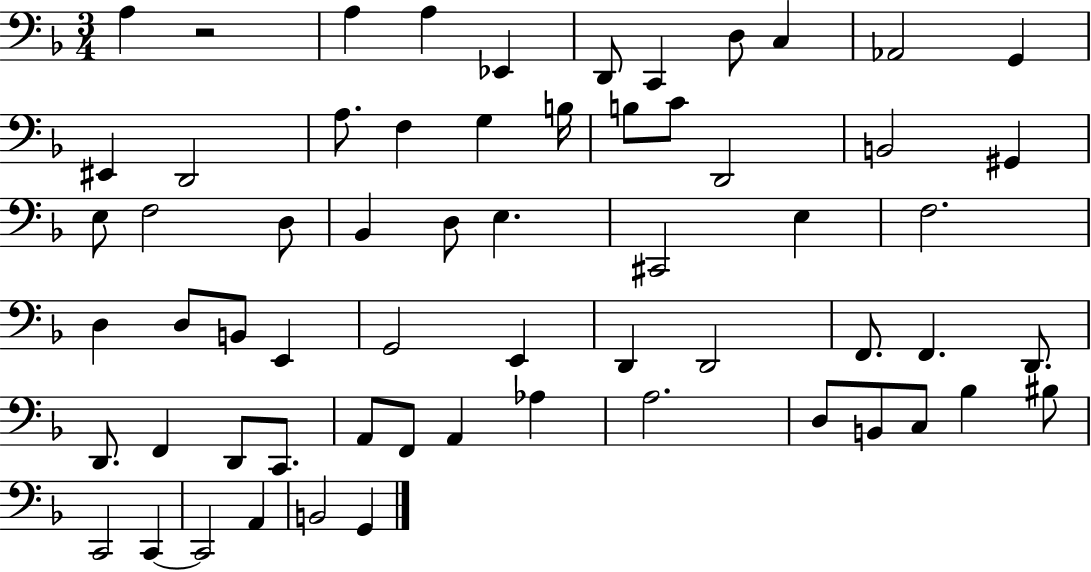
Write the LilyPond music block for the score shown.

{
  \clef bass
  \numericTimeSignature
  \time 3/4
  \key f \major
  a4 r2 | a4 a4 ees,4 | d,8 c,4 d8 c4 | aes,2 g,4 | \break eis,4 d,2 | a8. f4 g4 b16 | b8 c'8 d,2 | b,2 gis,4 | \break e8 f2 d8 | bes,4 d8 e4. | cis,2 e4 | f2. | \break d4 d8 b,8 e,4 | g,2 e,4 | d,4 d,2 | f,8. f,4. d,8. | \break d,8. f,4 d,8 c,8. | a,8 f,8 a,4 aes4 | a2. | d8 b,8 c8 bes4 bis8 | \break c,2 c,4~ | c,2 a,4 | b,2 g,4 | \bar "|."
}